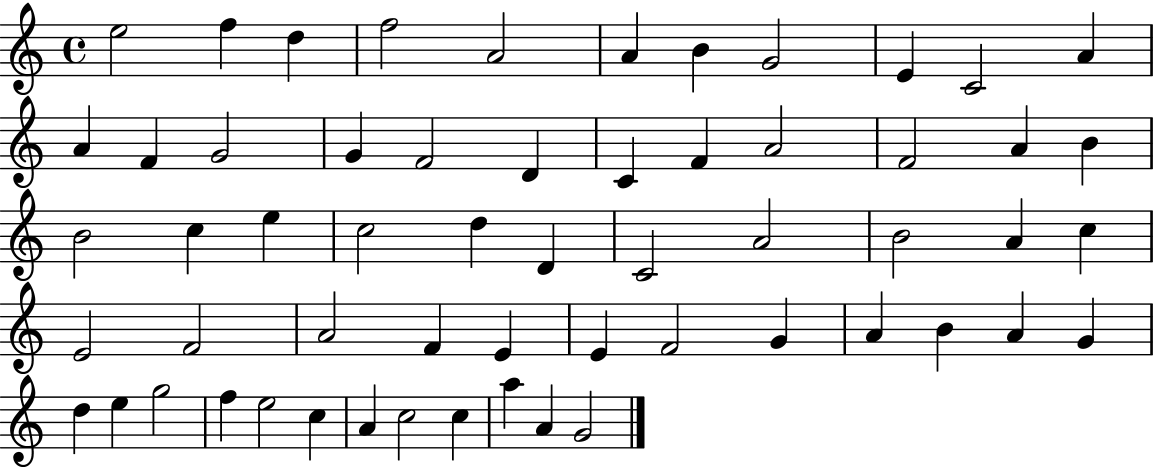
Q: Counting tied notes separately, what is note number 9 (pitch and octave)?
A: E4